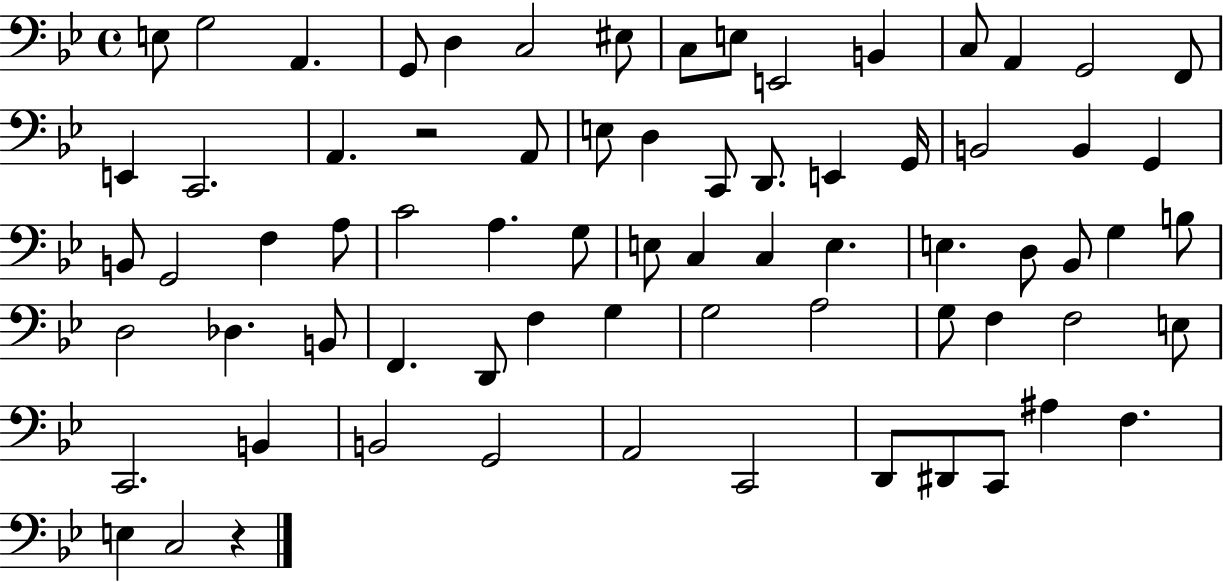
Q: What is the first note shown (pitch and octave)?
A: E3